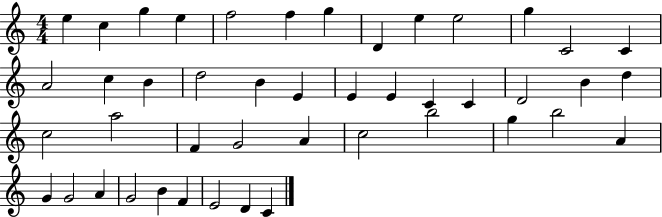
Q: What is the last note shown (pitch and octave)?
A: C4